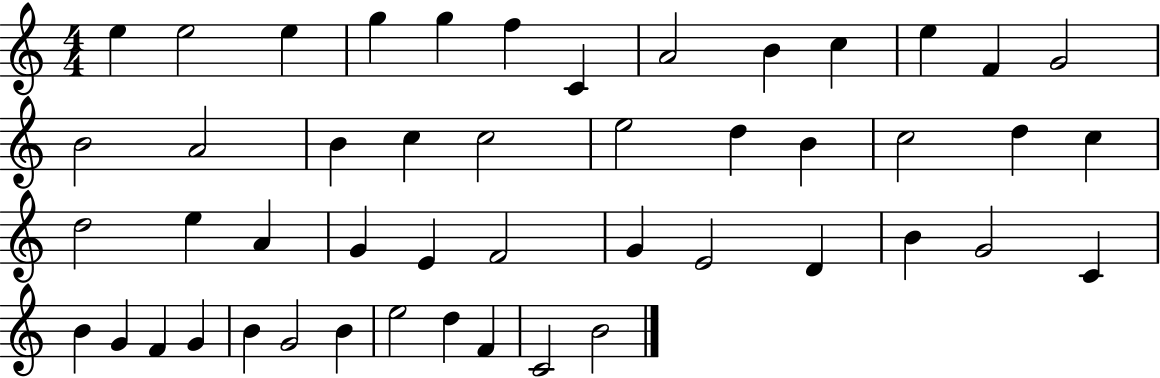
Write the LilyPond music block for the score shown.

{
  \clef treble
  \numericTimeSignature
  \time 4/4
  \key c \major
  e''4 e''2 e''4 | g''4 g''4 f''4 c'4 | a'2 b'4 c''4 | e''4 f'4 g'2 | \break b'2 a'2 | b'4 c''4 c''2 | e''2 d''4 b'4 | c''2 d''4 c''4 | \break d''2 e''4 a'4 | g'4 e'4 f'2 | g'4 e'2 d'4 | b'4 g'2 c'4 | \break b'4 g'4 f'4 g'4 | b'4 g'2 b'4 | e''2 d''4 f'4 | c'2 b'2 | \break \bar "|."
}